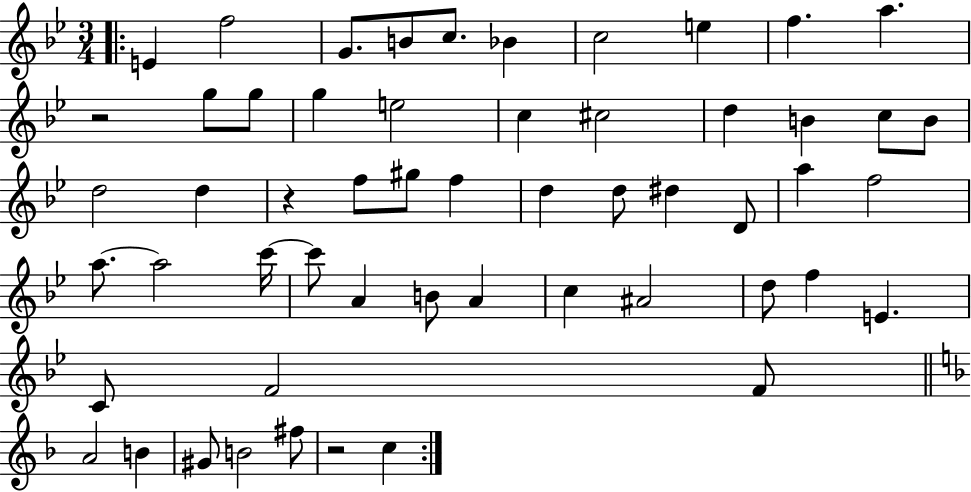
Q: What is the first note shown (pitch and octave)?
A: E4